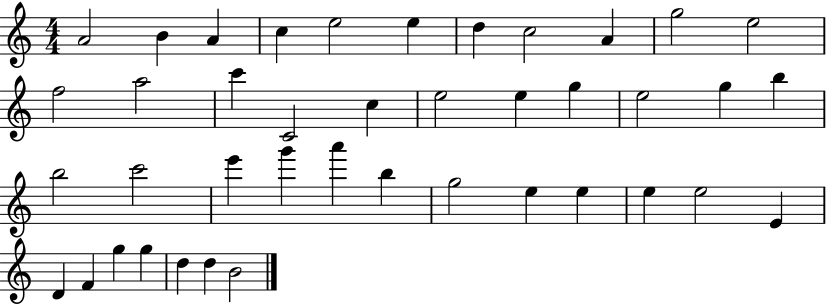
{
  \clef treble
  \numericTimeSignature
  \time 4/4
  \key c \major
  a'2 b'4 a'4 | c''4 e''2 e''4 | d''4 c''2 a'4 | g''2 e''2 | \break f''2 a''2 | c'''4 c'2 c''4 | e''2 e''4 g''4 | e''2 g''4 b''4 | \break b''2 c'''2 | e'''4 g'''4 a'''4 b''4 | g''2 e''4 e''4 | e''4 e''2 e'4 | \break d'4 f'4 g''4 g''4 | d''4 d''4 b'2 | \bar "|."
}